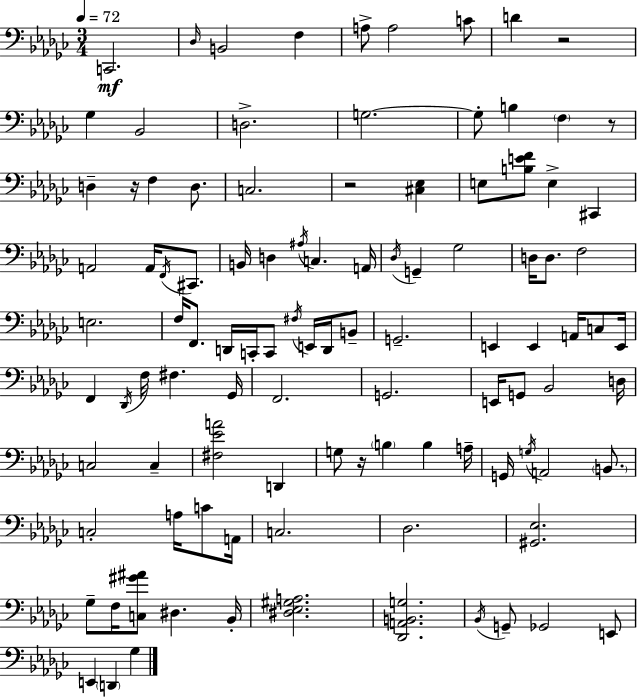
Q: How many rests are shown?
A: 5